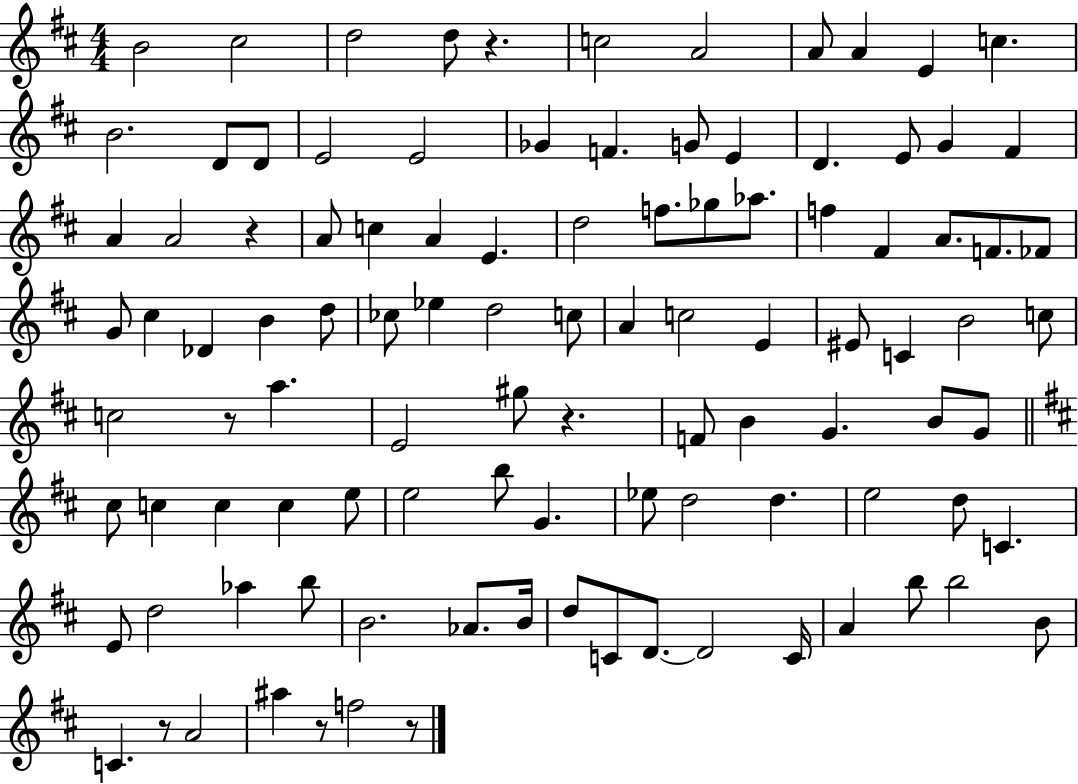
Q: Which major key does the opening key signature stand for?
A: D major